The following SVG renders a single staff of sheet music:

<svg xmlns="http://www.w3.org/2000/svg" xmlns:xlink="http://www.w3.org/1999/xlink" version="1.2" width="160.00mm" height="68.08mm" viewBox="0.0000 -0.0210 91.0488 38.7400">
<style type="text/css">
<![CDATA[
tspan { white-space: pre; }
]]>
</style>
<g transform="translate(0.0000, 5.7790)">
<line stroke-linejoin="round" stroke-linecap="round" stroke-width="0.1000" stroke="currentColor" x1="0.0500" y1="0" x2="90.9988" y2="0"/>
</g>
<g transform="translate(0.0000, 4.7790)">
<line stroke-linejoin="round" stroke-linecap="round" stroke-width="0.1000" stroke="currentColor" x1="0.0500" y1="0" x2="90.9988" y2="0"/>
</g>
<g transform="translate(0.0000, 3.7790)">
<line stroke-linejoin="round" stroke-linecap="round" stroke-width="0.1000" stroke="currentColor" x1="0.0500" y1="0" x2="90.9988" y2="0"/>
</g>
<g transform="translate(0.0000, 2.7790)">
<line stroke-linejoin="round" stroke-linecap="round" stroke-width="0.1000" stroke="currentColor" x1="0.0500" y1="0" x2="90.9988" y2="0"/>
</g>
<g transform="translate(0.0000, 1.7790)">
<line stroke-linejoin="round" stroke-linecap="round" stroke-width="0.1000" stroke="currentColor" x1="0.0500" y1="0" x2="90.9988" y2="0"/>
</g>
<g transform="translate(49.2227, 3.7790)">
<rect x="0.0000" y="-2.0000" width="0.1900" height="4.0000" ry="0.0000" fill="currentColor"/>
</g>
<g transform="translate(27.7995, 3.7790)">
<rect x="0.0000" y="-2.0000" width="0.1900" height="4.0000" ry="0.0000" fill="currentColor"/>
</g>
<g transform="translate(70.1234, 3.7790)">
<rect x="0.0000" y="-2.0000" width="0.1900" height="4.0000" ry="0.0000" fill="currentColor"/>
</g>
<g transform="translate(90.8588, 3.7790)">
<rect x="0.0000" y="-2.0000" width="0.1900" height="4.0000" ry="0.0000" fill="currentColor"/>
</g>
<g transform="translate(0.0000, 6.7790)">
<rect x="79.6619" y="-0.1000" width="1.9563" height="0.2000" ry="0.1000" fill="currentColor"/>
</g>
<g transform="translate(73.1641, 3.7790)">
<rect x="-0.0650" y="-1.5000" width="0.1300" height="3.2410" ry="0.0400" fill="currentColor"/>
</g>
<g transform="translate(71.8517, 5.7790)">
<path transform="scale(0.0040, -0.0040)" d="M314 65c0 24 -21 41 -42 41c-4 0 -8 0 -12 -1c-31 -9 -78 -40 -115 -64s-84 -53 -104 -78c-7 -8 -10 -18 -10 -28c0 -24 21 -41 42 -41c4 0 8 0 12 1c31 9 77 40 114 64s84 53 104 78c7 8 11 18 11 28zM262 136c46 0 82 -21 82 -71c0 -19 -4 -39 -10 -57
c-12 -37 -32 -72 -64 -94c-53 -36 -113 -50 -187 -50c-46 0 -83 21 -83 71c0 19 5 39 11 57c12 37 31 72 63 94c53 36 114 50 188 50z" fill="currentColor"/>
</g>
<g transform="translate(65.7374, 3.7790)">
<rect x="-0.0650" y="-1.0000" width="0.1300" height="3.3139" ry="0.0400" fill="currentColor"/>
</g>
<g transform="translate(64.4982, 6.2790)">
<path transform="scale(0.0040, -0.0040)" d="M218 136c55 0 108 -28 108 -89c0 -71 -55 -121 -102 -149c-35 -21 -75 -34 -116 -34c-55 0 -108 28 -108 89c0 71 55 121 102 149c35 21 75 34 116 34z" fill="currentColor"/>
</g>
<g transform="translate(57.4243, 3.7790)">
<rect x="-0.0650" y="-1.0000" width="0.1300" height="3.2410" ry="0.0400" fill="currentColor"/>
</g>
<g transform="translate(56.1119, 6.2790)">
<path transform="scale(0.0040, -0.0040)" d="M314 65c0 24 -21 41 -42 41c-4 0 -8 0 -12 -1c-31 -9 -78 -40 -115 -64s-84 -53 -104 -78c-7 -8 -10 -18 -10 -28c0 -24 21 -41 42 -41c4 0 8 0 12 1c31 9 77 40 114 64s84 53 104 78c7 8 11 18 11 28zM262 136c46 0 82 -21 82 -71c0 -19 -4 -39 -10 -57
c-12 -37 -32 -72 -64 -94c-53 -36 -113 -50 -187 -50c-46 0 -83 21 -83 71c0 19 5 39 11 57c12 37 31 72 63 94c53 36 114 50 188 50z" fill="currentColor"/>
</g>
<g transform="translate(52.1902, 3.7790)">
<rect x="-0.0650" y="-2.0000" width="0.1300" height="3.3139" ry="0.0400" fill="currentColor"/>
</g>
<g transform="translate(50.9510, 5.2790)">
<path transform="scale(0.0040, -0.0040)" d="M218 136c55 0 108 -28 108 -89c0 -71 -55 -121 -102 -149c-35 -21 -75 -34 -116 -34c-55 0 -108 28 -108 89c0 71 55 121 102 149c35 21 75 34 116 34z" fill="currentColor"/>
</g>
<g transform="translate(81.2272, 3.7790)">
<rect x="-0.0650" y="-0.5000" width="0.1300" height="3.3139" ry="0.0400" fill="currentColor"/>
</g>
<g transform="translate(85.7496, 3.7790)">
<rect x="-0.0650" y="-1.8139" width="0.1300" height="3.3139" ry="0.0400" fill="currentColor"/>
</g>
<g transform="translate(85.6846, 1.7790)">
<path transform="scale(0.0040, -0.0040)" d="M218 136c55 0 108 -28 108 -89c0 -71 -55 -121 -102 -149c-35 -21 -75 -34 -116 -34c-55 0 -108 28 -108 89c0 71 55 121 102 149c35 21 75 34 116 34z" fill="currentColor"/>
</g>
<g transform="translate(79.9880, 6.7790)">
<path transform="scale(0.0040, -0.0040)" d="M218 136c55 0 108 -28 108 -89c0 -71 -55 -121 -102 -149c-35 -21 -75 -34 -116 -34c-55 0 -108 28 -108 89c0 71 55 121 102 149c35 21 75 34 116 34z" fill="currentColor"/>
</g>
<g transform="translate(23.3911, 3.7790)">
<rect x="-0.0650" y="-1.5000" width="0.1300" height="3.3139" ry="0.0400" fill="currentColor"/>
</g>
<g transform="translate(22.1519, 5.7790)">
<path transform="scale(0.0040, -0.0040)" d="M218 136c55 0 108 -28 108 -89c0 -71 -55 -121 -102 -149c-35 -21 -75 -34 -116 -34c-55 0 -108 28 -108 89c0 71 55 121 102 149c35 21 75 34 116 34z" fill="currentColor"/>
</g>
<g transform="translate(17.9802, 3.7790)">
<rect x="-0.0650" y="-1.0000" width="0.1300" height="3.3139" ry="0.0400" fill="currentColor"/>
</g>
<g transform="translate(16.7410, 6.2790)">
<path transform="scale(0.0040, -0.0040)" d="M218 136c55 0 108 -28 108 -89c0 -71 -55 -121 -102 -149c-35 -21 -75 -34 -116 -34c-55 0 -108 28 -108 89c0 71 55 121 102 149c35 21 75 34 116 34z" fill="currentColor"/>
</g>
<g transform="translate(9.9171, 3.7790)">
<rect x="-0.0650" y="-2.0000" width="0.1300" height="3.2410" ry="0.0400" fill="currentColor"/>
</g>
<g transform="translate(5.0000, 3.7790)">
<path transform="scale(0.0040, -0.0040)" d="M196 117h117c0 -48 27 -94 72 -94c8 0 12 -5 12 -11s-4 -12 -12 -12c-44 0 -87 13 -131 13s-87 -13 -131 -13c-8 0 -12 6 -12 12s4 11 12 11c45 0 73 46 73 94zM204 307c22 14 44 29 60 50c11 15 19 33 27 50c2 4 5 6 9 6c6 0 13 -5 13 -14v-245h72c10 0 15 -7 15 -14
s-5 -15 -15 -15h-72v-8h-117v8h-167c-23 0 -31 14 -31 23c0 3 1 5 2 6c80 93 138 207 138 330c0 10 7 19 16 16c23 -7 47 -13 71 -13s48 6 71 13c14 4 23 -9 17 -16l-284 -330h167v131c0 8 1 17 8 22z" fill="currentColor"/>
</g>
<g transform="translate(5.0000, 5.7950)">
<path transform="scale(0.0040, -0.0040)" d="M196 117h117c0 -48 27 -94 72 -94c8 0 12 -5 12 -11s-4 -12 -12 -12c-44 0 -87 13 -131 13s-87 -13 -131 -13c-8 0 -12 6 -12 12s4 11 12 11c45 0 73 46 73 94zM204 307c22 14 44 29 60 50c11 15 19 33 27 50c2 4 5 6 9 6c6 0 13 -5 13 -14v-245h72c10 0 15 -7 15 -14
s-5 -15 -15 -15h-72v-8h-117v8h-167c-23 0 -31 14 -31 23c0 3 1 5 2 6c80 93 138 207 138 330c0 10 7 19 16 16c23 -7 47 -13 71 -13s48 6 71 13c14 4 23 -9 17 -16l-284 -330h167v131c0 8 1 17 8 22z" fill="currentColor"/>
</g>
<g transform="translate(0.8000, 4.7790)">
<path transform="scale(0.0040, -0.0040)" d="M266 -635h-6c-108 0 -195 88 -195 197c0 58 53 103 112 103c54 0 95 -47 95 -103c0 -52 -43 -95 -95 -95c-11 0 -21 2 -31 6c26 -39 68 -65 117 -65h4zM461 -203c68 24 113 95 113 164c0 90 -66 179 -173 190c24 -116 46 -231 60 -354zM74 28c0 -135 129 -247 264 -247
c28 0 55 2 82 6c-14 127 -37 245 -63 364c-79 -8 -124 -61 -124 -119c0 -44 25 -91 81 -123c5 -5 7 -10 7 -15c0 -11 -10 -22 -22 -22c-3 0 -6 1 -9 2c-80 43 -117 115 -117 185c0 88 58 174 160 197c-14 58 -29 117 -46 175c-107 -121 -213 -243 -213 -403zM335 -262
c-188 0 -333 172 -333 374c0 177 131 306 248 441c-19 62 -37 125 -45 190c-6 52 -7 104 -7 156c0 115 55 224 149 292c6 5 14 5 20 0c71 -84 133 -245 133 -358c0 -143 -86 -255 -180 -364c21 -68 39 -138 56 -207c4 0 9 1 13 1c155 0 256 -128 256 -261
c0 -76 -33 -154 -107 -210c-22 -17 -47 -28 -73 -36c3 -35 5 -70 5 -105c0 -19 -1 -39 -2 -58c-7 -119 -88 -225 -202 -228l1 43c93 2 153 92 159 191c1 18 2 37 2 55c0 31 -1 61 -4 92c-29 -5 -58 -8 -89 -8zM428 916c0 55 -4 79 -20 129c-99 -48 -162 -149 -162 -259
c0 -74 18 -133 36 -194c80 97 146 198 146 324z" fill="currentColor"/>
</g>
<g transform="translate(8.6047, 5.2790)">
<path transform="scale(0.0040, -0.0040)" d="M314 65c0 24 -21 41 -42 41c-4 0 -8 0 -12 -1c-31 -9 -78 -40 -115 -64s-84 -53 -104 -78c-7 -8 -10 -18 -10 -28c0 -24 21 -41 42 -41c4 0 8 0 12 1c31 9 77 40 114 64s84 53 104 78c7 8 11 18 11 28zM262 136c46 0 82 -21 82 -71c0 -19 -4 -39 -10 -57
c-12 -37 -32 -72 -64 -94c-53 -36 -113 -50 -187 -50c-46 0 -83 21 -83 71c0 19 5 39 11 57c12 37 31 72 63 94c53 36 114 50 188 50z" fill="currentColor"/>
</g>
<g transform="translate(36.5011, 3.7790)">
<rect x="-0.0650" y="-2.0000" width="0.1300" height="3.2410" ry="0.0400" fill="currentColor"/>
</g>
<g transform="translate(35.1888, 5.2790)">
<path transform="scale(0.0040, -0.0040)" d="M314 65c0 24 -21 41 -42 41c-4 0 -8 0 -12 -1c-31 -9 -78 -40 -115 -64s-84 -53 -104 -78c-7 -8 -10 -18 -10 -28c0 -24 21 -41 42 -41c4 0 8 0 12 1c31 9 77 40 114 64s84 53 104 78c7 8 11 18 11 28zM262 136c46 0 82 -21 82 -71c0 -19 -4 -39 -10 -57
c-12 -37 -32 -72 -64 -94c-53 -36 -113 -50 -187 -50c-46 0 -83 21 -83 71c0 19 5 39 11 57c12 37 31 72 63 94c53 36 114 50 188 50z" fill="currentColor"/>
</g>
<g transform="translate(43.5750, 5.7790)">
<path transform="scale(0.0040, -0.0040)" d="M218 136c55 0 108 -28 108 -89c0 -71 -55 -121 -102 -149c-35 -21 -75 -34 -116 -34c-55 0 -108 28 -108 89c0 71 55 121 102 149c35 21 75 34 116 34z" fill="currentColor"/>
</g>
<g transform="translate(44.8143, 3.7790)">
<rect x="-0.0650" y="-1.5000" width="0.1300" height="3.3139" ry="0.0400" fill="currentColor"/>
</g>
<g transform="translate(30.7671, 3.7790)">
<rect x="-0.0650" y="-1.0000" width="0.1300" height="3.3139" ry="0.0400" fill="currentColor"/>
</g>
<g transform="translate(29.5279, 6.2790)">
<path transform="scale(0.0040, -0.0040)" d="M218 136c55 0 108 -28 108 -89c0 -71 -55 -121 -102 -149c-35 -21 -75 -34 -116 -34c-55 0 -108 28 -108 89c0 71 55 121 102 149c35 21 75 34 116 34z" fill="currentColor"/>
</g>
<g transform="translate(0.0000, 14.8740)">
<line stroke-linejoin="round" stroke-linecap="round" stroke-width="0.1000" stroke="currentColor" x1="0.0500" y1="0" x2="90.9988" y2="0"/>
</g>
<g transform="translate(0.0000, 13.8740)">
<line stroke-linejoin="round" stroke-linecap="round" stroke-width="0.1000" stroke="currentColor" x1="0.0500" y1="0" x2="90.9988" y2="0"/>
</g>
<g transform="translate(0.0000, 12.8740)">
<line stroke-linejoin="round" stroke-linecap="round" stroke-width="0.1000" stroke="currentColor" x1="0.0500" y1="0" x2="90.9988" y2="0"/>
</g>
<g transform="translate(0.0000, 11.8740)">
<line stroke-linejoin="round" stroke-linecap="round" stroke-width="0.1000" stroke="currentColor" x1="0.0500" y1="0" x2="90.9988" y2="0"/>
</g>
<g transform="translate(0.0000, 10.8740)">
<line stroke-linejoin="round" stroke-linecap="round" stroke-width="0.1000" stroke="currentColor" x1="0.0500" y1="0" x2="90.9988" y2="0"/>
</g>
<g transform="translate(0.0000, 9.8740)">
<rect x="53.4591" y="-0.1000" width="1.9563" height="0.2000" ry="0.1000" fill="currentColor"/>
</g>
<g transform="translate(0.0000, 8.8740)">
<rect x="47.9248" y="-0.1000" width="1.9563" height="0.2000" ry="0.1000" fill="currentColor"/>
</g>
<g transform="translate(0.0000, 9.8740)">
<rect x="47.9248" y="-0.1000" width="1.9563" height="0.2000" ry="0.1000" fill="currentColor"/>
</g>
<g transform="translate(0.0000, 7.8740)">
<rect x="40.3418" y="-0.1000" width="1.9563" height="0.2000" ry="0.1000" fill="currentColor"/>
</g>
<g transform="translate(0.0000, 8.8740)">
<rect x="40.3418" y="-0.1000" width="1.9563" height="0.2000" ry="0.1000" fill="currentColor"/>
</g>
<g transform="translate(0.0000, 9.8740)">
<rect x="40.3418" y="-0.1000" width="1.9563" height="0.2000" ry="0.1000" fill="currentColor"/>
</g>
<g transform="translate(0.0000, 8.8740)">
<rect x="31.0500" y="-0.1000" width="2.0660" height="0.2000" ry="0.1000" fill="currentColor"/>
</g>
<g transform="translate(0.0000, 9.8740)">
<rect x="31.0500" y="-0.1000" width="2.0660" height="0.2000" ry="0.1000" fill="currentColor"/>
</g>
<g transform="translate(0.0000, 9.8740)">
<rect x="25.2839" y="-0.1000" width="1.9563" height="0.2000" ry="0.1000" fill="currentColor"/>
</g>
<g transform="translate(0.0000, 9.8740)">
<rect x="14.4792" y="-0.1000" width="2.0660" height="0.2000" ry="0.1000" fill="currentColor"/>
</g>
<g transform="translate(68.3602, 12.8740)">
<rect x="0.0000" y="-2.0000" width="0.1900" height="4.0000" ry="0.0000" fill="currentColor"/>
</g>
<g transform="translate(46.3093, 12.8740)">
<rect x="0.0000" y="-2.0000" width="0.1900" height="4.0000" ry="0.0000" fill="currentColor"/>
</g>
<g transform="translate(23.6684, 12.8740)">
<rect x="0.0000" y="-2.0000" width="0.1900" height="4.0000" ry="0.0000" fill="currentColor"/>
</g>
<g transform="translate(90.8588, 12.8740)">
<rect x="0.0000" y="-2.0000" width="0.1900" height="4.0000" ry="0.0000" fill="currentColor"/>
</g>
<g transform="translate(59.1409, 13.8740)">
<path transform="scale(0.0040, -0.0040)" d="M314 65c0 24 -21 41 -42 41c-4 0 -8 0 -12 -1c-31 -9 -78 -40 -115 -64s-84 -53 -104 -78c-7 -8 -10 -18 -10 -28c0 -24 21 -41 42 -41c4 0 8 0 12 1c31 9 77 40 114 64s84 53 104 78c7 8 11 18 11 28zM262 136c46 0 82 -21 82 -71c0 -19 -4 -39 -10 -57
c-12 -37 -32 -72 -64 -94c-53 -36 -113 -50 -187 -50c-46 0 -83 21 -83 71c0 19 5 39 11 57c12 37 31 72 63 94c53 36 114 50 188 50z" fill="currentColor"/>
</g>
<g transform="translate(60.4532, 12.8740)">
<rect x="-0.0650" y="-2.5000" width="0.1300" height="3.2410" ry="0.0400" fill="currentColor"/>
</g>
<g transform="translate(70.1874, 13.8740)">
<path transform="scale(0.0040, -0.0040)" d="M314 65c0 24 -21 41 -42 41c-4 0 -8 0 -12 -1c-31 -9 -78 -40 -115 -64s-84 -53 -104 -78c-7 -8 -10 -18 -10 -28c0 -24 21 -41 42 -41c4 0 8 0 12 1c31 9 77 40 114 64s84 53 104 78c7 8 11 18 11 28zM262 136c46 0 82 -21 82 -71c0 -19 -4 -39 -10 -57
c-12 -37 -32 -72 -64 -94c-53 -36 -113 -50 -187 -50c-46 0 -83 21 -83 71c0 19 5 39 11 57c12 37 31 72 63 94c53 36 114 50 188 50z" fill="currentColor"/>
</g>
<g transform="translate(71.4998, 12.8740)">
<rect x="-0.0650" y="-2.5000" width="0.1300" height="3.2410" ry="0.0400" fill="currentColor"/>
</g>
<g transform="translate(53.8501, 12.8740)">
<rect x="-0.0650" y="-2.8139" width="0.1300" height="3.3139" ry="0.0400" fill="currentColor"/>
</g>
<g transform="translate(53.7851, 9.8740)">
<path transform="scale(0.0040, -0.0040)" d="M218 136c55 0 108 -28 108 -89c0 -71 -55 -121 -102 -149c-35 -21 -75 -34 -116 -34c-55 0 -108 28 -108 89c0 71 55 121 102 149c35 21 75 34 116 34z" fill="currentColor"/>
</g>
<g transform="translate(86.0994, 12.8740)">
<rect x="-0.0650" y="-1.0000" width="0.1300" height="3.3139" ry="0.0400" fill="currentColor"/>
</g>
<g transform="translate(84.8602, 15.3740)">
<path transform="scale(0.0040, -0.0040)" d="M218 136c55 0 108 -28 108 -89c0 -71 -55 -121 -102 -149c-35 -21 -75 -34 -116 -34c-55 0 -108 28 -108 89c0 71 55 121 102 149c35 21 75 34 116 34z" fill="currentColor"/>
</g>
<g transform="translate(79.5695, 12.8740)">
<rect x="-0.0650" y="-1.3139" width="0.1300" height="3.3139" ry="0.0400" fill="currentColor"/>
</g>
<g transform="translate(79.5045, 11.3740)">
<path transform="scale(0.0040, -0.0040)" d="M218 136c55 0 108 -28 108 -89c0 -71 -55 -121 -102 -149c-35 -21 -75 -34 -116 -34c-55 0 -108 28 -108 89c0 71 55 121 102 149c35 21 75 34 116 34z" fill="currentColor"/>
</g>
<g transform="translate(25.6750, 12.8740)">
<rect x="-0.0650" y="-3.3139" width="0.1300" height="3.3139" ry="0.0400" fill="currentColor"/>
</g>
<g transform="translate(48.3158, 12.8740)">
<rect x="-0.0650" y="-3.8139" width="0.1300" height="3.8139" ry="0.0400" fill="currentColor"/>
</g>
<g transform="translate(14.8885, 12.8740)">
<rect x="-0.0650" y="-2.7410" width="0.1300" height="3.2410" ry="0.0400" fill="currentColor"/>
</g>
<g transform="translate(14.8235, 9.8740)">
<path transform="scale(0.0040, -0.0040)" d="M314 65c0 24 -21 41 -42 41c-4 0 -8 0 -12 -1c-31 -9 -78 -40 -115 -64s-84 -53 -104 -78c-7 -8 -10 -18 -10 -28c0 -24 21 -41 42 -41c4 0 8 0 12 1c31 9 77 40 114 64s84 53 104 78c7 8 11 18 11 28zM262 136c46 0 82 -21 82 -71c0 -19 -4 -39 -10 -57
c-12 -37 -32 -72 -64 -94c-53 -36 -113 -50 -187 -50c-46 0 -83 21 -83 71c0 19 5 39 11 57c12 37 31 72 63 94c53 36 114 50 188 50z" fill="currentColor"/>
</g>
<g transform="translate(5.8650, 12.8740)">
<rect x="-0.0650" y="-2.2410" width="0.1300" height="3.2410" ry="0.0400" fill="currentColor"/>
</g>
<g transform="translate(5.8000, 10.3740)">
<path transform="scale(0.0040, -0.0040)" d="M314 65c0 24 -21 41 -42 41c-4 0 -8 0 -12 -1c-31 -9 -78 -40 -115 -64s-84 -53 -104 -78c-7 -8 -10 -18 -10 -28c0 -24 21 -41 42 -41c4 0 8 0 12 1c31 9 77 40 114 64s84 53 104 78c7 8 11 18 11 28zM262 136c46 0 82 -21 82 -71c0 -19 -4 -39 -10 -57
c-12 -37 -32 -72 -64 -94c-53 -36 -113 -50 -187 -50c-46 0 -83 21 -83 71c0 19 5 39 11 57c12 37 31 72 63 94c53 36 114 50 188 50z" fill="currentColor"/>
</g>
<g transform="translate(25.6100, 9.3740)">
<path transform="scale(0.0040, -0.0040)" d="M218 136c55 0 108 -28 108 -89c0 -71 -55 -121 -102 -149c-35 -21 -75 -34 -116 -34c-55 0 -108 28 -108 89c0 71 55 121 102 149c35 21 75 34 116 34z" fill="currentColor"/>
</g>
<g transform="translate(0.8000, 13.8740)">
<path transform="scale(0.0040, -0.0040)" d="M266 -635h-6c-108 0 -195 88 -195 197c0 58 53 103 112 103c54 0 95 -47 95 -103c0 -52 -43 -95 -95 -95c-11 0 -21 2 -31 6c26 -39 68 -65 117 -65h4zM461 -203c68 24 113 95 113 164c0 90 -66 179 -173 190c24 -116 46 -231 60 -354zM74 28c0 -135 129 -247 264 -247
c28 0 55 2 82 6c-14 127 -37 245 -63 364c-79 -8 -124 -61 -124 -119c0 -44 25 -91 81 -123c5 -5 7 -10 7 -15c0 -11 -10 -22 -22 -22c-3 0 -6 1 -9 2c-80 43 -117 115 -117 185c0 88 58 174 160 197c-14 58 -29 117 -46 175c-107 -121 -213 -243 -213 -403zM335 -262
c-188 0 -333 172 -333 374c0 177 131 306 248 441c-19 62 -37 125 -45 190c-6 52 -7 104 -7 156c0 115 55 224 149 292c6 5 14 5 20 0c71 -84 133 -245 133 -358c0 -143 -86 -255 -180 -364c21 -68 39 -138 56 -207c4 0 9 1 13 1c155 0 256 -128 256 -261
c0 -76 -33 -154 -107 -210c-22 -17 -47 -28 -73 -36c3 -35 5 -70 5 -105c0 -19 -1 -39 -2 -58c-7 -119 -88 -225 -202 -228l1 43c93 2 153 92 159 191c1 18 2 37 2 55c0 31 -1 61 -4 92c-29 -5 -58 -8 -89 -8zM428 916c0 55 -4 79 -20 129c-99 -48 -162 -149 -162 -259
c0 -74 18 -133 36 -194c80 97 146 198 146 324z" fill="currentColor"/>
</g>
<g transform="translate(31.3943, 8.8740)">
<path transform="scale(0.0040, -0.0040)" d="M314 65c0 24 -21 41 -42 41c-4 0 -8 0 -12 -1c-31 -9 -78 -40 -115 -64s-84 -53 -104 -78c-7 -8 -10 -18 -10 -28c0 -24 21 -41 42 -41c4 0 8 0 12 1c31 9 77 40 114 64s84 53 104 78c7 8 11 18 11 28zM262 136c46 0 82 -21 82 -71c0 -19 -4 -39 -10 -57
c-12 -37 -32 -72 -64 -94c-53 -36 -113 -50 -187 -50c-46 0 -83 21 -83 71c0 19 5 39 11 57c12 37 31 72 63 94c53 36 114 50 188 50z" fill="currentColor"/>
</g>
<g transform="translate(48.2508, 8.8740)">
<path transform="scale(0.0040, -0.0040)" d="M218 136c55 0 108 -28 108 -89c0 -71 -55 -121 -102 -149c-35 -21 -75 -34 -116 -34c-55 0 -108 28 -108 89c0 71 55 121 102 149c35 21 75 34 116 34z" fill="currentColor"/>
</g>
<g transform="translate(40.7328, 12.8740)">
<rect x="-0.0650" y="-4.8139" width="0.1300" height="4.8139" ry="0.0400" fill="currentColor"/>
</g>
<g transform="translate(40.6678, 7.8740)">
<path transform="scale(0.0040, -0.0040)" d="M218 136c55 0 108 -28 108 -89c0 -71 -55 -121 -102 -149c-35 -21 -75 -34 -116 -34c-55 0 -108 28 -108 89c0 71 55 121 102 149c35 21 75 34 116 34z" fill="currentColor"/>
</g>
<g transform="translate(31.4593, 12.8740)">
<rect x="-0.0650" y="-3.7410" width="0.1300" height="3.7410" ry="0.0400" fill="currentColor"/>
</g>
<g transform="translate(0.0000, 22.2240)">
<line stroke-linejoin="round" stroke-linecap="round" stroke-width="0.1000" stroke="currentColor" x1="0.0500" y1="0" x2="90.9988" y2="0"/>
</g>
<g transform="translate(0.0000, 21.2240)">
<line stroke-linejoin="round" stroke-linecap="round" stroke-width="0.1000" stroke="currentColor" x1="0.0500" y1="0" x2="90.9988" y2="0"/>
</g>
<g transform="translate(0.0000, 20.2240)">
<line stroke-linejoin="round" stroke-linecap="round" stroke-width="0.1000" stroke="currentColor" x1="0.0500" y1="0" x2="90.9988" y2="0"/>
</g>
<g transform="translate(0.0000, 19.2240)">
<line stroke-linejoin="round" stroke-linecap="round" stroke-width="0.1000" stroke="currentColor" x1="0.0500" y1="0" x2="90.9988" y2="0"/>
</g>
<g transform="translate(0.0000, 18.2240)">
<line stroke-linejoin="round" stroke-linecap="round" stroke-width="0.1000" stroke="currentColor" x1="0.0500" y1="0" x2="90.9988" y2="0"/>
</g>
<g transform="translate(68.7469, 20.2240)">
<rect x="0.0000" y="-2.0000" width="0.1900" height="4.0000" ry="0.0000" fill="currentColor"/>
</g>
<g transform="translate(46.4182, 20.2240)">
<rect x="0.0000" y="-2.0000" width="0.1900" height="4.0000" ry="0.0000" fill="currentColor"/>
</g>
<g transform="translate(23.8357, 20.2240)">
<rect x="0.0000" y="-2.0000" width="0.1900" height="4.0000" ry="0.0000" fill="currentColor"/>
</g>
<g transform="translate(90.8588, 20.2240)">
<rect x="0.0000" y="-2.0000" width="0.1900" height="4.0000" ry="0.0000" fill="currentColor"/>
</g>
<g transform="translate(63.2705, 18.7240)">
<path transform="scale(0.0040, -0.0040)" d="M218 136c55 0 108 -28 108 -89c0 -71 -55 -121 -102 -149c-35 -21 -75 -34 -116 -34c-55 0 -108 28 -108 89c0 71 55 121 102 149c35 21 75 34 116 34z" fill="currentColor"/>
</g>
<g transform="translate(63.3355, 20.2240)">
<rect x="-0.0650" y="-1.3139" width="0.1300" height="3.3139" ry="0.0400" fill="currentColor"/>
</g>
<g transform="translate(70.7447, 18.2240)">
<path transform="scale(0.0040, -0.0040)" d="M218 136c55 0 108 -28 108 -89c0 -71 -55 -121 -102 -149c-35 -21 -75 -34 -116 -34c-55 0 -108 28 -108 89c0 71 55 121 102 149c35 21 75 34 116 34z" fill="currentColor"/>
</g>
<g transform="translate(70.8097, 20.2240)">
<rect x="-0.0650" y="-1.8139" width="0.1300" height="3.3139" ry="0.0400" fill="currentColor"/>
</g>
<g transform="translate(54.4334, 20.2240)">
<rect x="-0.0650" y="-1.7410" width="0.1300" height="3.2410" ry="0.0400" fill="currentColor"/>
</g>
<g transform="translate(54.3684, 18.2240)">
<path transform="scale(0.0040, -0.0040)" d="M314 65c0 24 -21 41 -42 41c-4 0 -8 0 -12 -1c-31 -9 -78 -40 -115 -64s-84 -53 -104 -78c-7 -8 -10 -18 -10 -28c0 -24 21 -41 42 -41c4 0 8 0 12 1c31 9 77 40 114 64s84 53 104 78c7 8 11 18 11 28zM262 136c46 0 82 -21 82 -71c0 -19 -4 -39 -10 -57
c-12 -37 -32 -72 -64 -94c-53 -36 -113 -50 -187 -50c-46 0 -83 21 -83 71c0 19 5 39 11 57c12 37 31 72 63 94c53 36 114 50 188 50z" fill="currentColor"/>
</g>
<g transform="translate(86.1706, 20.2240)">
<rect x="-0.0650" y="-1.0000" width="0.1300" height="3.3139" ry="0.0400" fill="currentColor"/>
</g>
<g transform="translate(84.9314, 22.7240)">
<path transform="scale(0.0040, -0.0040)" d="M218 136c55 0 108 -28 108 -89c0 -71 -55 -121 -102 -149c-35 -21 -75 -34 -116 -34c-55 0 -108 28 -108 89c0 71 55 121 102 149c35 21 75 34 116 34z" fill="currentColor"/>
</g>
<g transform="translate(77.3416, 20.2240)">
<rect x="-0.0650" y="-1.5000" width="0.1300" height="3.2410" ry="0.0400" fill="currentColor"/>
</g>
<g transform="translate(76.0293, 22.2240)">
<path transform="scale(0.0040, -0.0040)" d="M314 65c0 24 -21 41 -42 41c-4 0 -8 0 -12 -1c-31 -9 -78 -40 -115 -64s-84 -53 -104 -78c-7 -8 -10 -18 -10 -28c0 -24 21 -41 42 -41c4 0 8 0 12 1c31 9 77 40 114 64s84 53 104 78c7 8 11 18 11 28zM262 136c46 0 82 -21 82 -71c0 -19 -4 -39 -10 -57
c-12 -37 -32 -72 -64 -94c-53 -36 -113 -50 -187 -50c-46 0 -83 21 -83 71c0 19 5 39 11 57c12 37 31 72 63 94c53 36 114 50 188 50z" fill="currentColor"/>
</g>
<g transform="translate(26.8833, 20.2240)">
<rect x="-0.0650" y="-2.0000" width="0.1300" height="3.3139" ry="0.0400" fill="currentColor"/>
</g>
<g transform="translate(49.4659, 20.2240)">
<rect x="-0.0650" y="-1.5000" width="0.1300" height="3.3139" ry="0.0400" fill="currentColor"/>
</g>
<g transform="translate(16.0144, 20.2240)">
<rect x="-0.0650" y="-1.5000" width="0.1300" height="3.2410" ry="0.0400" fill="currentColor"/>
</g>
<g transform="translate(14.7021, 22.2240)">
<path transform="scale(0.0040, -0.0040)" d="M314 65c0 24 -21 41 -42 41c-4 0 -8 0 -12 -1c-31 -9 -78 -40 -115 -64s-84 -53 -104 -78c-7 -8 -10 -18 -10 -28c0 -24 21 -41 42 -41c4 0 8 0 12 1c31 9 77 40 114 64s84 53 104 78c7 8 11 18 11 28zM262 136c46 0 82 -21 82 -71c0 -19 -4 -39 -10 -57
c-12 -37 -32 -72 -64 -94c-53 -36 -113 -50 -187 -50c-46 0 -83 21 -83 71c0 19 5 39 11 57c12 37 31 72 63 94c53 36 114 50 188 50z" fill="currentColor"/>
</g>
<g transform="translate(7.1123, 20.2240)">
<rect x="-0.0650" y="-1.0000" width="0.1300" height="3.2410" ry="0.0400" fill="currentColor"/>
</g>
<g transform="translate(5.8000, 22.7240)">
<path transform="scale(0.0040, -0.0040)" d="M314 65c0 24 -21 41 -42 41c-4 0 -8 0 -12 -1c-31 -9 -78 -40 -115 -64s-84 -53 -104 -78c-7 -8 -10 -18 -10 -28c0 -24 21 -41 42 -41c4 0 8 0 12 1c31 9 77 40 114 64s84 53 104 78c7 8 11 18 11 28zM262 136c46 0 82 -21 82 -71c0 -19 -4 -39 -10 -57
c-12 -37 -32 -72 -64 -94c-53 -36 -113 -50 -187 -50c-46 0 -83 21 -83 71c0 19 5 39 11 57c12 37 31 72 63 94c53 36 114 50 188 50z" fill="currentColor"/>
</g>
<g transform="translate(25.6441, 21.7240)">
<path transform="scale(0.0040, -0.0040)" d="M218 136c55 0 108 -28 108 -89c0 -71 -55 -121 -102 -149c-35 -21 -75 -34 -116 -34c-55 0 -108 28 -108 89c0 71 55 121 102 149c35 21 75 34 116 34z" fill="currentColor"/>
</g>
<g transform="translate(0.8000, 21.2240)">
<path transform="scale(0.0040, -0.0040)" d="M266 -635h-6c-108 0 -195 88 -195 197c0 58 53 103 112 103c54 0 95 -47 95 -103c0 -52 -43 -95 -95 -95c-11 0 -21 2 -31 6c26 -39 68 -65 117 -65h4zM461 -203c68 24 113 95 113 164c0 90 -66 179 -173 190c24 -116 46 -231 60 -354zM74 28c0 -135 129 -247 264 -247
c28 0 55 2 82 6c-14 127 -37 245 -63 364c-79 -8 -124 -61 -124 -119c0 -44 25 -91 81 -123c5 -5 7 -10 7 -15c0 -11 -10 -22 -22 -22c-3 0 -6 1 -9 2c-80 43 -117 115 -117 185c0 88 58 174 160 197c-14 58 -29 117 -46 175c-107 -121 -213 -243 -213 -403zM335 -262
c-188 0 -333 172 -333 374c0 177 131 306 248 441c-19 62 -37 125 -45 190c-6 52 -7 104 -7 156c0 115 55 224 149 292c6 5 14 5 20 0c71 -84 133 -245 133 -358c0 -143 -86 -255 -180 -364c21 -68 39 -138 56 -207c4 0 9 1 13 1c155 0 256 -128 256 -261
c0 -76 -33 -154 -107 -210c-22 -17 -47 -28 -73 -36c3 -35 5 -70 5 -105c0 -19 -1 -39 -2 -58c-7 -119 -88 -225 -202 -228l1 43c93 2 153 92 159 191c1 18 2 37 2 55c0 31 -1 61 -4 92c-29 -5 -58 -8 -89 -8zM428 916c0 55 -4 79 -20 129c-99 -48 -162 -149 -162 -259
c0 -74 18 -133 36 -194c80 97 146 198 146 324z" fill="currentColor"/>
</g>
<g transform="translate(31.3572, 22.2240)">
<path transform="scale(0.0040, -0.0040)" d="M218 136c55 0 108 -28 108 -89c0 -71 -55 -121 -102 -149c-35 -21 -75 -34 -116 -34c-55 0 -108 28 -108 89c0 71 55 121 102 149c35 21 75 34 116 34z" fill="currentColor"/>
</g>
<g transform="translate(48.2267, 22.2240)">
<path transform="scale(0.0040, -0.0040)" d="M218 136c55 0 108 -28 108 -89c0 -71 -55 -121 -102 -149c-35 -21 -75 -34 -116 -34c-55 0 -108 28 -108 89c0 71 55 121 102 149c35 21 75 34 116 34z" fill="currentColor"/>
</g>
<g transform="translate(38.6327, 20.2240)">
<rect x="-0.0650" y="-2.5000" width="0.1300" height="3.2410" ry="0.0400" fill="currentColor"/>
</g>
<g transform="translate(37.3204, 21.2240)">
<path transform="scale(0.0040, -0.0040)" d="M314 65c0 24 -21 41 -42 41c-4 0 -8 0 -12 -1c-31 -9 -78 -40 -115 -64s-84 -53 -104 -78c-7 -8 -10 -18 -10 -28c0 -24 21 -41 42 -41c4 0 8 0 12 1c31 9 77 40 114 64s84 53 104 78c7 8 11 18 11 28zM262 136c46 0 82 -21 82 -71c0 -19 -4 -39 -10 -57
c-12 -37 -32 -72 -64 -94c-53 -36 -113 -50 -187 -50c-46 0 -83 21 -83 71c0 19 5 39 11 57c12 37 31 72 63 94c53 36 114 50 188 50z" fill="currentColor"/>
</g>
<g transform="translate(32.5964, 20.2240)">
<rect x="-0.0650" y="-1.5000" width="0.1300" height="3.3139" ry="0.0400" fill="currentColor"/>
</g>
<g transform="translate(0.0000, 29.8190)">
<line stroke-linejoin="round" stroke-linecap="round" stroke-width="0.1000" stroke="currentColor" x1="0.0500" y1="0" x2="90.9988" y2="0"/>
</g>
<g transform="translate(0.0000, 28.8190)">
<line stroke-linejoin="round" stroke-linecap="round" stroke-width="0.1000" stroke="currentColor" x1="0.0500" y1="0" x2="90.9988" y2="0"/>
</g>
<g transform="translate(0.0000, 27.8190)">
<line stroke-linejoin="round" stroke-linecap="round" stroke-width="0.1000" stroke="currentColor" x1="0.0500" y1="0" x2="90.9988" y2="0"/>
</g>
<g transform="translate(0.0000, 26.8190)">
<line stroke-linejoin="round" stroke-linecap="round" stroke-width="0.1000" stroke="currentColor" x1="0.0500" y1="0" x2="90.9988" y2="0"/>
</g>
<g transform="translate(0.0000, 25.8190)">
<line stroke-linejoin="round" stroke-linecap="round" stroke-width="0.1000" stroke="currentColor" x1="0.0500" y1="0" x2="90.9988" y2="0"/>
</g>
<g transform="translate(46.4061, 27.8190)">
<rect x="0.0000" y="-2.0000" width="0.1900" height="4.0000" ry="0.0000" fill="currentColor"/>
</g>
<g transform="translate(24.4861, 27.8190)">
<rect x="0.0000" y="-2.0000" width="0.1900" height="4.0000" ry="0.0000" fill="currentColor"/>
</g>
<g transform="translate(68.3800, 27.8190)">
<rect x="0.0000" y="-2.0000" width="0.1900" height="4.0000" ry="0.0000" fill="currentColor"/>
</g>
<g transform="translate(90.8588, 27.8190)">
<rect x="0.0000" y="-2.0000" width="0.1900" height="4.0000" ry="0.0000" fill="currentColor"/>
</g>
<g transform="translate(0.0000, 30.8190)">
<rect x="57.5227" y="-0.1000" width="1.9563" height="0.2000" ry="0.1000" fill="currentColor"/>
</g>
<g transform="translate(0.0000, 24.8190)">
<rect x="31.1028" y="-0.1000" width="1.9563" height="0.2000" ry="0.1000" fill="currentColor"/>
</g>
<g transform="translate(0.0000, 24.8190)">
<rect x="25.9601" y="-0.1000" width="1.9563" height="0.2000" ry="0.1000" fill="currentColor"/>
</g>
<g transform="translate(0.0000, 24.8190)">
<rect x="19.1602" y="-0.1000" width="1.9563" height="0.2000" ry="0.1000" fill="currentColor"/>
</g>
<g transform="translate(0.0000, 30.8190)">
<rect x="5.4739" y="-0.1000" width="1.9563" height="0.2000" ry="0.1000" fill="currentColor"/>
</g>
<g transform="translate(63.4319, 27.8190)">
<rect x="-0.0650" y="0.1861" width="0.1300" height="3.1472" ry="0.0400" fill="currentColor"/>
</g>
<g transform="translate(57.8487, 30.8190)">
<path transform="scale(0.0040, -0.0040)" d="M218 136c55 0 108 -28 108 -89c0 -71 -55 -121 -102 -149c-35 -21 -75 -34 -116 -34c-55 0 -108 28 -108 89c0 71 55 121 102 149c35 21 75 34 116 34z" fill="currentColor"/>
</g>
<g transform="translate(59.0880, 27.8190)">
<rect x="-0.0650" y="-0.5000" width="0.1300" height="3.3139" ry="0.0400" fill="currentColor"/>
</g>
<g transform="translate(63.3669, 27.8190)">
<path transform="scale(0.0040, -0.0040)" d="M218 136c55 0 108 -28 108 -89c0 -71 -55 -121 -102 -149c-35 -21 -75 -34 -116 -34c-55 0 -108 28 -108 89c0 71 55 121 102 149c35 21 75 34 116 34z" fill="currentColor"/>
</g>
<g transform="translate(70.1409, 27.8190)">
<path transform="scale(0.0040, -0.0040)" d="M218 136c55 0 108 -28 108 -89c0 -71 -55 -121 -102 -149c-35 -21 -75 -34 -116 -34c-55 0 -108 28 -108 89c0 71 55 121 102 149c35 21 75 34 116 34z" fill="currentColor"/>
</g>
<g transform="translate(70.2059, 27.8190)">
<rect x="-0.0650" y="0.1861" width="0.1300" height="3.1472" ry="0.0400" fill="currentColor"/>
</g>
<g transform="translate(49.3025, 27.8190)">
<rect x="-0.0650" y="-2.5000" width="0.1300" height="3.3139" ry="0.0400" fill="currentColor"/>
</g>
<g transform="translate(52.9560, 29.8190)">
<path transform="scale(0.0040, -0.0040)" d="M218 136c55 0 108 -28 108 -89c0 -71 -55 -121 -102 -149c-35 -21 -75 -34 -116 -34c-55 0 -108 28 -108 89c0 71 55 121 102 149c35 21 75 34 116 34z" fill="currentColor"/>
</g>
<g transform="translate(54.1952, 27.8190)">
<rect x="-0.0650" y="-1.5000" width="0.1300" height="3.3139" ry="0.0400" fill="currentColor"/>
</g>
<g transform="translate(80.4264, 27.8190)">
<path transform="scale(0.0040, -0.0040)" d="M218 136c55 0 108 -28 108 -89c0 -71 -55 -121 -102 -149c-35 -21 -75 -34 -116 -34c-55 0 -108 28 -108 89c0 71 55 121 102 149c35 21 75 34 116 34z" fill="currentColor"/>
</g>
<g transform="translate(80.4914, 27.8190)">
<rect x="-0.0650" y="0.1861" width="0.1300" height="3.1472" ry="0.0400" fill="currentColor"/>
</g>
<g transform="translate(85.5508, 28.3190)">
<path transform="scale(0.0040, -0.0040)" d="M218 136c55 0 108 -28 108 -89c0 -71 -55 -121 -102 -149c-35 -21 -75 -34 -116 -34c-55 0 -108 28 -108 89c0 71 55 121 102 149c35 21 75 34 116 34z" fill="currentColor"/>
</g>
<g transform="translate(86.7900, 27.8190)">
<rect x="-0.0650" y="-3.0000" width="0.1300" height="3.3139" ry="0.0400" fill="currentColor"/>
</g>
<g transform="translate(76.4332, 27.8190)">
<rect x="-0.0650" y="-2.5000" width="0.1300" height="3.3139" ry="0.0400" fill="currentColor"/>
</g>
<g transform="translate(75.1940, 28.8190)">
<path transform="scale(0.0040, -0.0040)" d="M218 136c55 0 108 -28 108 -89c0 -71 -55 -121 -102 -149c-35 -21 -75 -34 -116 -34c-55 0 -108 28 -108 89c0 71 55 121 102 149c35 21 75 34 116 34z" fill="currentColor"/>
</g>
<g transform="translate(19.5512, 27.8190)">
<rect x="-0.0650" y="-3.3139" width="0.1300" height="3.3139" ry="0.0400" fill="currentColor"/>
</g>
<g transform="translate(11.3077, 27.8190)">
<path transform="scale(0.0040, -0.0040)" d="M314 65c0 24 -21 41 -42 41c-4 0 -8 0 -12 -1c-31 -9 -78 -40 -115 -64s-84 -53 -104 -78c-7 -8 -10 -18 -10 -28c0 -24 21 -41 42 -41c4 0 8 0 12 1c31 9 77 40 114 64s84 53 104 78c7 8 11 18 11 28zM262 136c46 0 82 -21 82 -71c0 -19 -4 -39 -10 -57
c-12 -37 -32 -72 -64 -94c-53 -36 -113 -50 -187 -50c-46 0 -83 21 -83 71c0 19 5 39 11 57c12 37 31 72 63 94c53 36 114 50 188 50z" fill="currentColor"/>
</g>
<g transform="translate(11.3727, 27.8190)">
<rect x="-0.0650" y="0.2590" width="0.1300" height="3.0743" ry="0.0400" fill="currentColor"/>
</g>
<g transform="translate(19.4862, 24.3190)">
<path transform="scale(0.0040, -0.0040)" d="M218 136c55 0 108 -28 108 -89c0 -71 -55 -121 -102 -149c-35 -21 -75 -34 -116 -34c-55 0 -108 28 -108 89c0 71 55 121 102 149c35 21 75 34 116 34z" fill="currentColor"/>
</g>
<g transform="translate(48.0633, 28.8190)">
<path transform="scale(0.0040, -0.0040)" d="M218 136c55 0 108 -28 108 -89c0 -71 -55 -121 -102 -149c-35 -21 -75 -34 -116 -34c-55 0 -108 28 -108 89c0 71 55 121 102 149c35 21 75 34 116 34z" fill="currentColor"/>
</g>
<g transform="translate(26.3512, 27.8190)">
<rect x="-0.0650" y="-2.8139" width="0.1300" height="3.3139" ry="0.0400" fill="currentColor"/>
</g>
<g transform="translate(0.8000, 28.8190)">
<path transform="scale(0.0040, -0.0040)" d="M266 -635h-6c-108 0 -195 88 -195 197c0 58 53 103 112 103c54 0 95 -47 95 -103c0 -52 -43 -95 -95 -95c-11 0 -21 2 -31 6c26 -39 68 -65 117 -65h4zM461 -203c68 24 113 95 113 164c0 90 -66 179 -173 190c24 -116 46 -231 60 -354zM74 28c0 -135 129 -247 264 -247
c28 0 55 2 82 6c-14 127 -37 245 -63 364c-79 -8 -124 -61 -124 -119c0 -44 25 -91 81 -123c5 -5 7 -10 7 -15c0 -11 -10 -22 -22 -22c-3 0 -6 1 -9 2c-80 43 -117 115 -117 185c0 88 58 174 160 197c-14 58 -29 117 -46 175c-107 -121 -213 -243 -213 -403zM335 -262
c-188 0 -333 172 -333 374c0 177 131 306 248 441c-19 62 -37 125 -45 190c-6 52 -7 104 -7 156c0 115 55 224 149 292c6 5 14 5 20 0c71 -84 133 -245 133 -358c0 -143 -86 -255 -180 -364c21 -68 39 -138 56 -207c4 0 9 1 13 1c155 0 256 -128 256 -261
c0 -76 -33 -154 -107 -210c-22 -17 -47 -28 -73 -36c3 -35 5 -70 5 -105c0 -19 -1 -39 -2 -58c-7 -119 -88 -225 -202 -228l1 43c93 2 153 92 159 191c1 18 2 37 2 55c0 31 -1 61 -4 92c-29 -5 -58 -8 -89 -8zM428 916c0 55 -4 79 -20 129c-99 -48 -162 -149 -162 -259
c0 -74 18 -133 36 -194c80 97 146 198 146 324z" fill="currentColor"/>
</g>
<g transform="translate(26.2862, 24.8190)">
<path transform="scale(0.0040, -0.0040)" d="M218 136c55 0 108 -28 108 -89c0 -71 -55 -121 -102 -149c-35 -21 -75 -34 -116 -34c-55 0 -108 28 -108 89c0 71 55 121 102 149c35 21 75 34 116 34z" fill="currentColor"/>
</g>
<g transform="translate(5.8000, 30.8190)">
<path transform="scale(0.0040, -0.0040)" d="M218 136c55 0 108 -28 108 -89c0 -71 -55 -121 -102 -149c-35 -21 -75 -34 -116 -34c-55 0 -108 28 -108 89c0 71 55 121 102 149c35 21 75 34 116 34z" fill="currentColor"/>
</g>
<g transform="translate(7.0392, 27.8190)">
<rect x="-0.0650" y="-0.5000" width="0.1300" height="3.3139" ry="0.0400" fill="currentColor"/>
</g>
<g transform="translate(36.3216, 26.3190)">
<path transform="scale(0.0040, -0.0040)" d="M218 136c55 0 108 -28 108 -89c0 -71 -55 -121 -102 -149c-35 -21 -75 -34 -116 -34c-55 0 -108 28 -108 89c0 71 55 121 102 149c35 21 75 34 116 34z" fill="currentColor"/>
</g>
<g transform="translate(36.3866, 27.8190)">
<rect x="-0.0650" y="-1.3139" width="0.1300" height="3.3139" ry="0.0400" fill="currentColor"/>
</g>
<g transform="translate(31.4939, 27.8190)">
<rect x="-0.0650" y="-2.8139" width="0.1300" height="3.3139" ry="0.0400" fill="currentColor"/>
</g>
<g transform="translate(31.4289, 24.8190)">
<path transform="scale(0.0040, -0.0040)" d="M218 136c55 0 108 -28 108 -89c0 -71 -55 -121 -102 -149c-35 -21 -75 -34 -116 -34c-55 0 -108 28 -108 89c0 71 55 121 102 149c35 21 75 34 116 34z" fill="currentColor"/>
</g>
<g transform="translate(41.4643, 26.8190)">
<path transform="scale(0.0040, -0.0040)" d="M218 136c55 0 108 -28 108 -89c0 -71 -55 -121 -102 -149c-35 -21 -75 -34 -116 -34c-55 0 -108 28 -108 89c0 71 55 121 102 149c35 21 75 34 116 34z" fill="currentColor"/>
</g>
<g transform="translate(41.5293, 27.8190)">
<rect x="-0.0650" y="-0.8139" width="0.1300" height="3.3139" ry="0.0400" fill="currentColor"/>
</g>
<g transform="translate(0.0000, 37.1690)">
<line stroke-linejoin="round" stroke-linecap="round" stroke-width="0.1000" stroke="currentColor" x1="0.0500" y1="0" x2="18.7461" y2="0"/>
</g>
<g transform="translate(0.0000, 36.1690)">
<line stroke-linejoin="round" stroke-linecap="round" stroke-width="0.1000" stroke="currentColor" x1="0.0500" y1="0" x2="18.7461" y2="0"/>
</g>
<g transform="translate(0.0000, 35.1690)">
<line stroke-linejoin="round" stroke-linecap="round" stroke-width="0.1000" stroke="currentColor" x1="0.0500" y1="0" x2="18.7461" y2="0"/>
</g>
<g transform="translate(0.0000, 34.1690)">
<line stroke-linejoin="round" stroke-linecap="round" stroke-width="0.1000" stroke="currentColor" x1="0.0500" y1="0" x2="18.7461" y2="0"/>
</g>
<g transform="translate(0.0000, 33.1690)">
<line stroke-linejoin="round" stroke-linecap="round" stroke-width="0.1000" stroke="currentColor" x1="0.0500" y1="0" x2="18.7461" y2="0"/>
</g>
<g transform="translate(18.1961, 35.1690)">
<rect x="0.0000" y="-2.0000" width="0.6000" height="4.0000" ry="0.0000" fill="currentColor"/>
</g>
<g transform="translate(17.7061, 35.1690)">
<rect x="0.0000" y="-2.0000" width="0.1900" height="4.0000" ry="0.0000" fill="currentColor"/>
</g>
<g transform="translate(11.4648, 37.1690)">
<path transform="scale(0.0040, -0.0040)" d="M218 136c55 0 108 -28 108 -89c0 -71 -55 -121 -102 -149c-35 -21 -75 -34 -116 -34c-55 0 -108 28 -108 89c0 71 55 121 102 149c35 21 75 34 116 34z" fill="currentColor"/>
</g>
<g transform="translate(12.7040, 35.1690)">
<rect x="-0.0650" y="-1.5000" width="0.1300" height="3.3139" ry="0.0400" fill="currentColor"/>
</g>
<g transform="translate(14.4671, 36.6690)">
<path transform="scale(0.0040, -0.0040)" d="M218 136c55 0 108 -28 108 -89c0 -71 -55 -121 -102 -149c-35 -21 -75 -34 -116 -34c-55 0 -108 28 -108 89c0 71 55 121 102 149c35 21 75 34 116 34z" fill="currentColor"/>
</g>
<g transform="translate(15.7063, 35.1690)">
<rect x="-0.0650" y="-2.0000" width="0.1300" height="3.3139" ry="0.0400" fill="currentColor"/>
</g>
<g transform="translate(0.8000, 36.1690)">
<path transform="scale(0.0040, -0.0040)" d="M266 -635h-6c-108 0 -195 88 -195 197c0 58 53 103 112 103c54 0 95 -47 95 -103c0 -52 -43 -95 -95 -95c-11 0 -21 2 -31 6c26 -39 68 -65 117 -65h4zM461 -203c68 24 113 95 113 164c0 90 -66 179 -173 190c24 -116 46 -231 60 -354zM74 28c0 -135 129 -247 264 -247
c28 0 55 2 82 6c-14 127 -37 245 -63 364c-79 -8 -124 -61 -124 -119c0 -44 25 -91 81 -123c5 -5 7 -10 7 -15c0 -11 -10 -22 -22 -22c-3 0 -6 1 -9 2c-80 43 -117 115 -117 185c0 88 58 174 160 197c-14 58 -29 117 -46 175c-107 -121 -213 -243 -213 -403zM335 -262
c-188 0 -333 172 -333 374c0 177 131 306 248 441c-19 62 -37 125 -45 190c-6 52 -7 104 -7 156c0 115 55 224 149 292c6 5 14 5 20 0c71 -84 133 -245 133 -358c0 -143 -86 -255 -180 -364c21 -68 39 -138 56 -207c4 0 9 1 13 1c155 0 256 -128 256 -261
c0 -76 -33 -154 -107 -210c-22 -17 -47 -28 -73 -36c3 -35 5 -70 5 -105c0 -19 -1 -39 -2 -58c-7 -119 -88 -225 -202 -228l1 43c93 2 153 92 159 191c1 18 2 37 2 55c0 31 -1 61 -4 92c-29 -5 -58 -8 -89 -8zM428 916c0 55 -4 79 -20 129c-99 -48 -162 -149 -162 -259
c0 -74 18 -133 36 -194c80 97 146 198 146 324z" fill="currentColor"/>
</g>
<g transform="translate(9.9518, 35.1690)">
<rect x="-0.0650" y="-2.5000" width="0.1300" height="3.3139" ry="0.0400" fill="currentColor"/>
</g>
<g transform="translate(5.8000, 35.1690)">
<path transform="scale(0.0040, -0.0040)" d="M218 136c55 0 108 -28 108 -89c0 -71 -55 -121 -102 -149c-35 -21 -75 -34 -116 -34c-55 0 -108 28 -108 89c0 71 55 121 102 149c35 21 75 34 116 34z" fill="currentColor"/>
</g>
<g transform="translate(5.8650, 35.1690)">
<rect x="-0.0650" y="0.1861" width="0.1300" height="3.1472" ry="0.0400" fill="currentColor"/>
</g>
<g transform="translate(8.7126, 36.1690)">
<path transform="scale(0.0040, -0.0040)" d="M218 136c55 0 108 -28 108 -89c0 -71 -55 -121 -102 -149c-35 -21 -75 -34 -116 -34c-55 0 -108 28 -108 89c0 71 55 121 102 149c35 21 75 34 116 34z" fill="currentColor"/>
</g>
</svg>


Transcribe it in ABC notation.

X:1
T:
M:4/4
L:1/8
K:C
F4 D2 E2 | D2 F4 E2 | F2 D4 D2 | E4 C2 f2 |
g4 a4 | b2 c'4 e'2 | c'2 a2 G4 | G4 e2 D2 |
D4 E4 | F2 E2 G4 | E2 f4 e2 | f2 E4 D2 |
C2 B4 b2 | a2 a2 e2 d2 | G2 E2 C2 B2 | B2 G2 B2 A2 |
B2 G2 E2 F2 |]